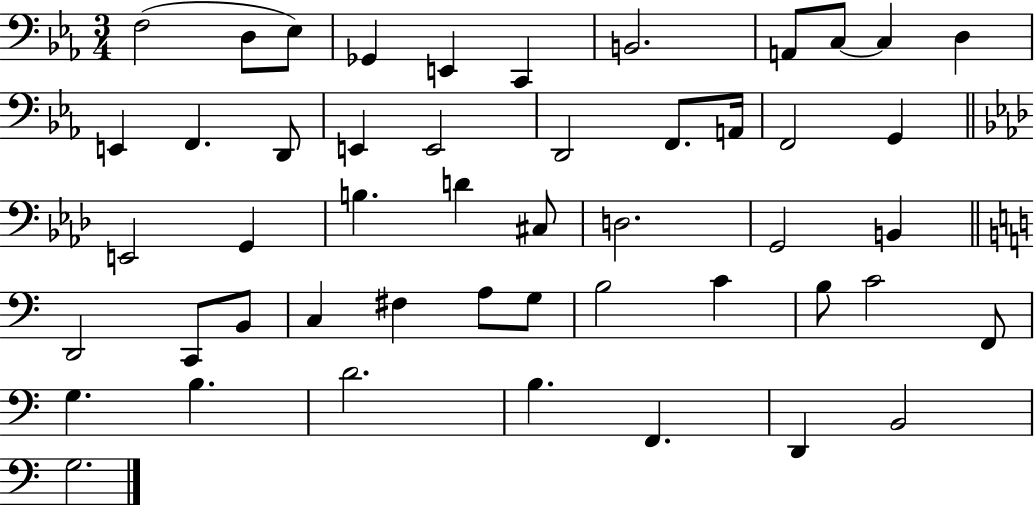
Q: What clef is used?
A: bass